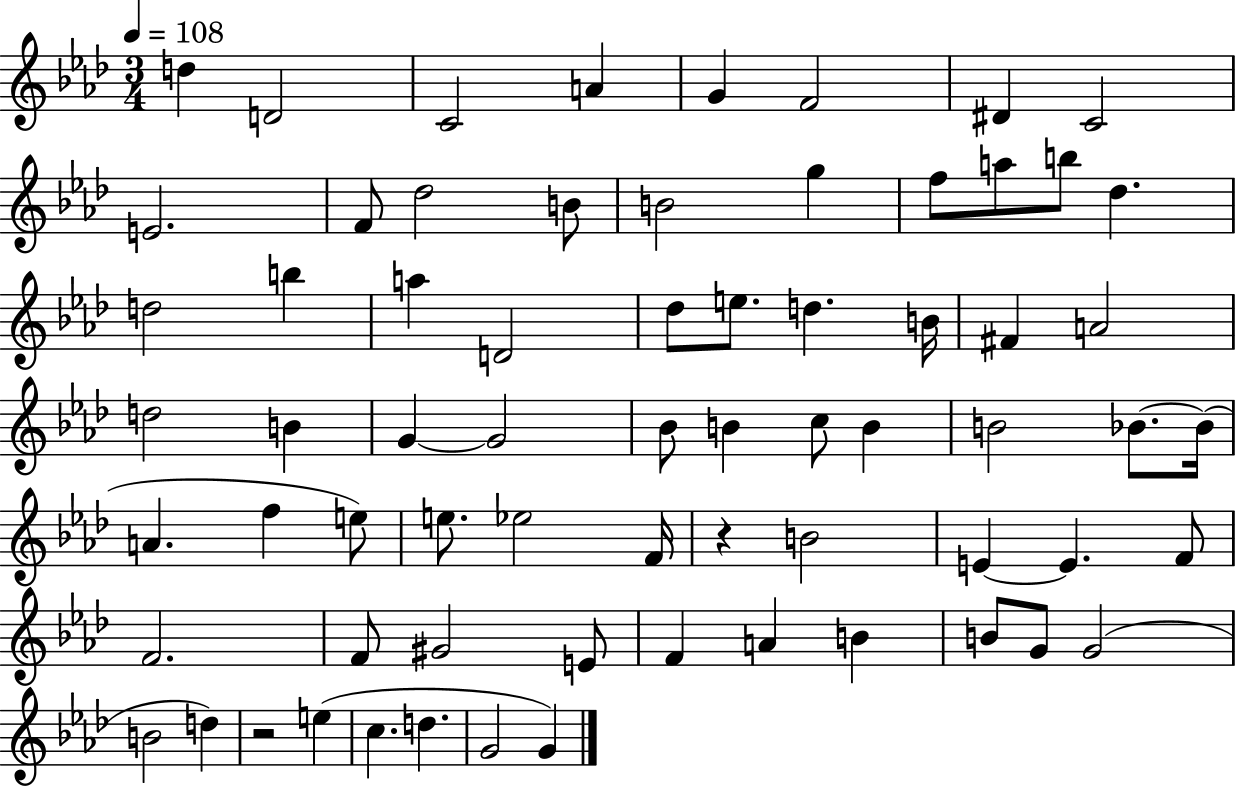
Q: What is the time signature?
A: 3/4